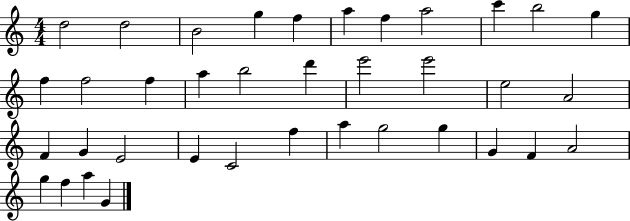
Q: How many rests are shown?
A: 0